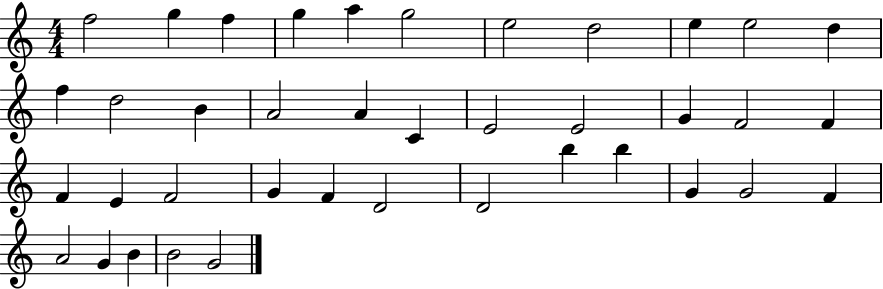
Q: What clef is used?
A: treble